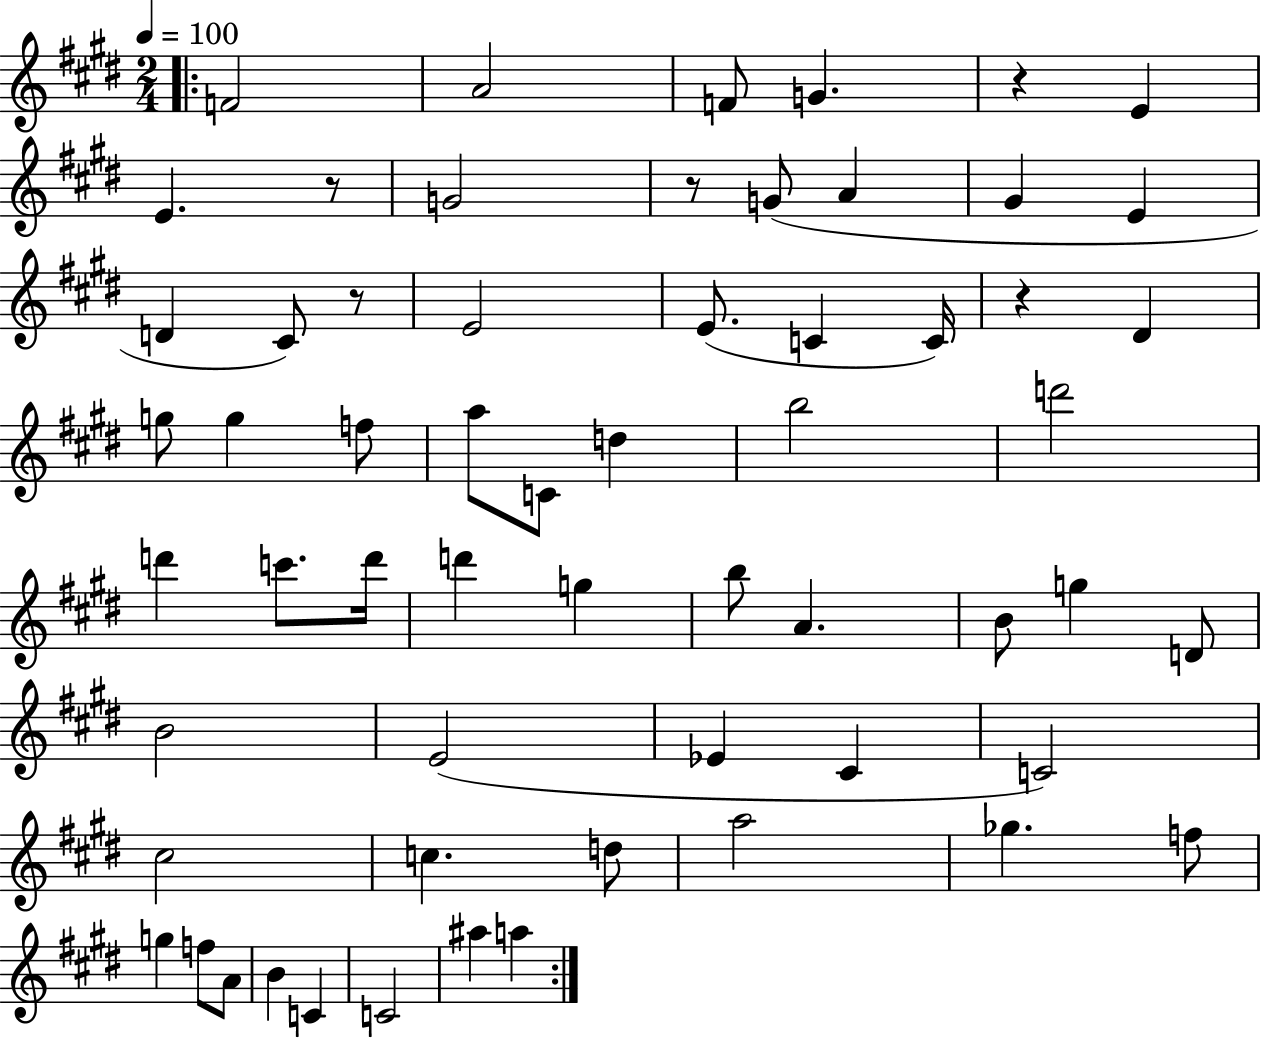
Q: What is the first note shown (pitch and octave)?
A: F4